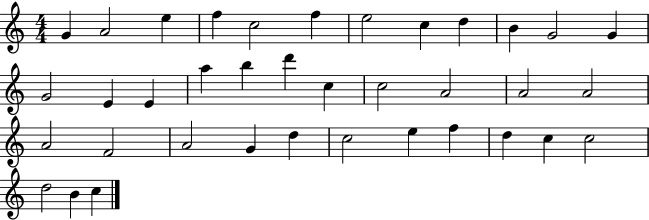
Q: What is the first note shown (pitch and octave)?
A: G4